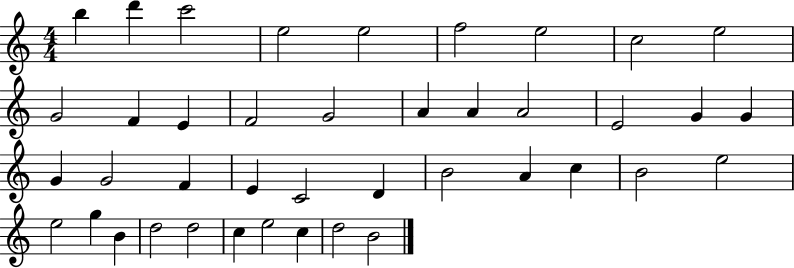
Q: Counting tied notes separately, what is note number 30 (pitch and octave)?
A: B4